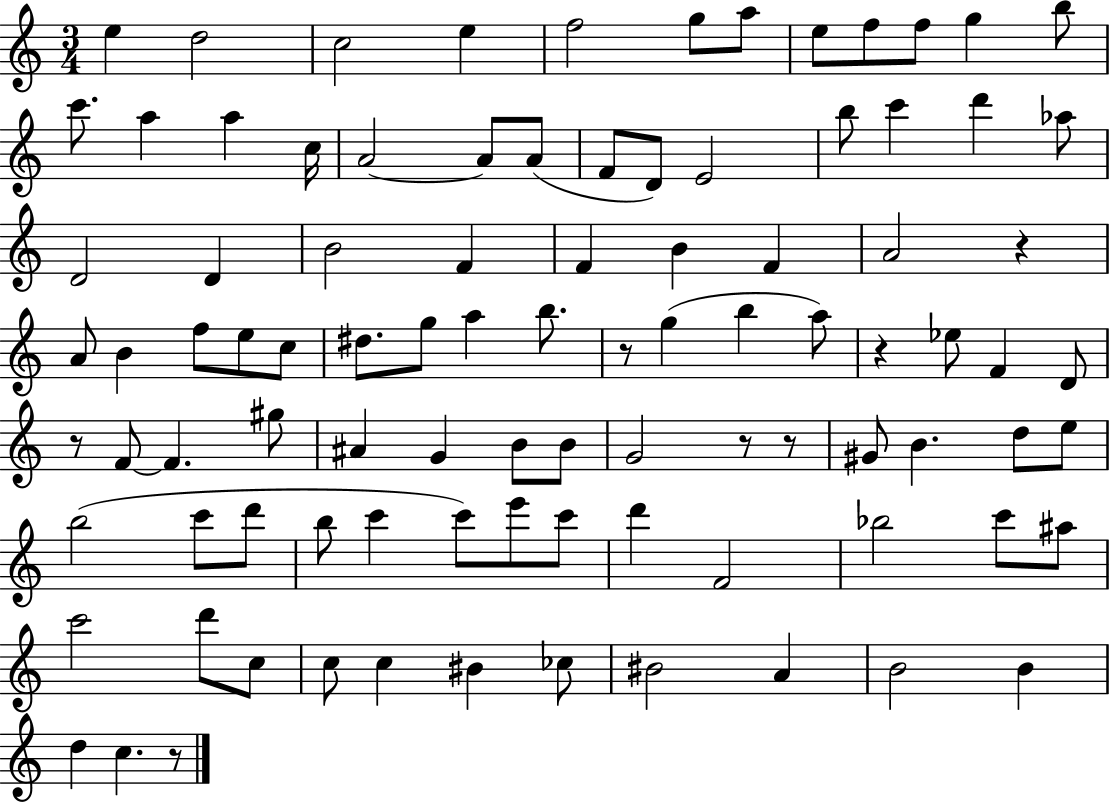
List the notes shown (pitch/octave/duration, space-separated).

E5/q D5/h C5/h E5/q F5/h G5/e A5/e E5/e F5/e F5/e G5/q B5/e C6/e. A5/q A5/q C5/s A4/h A4/e A4/e F4/e D4/e E4/h B5/e C6/q D6/q Ab5/e D4/h D4/q B4/h F4/q F4/q B4/q F4/q A4/h R/q A4/e B4/q F5/e E5/e C5/e D#5/e. G5/e A5/q B5/e. R/e G5/q B5/q A5/e R/q Eb5/e F4/q D4/e R/e F4/e F4/q. G#5/e A#4/q G4/q B4/e B4/e G4/h R/e R/e G#4/e B4/q. D5/e E5/e B5/h C6/e D6/e B5/e C6/q C6/e E6/e C6/e D6/q F4/h Bb5/h C6/e A#5/e C6/h D6/e C5/e C5/e C5/q B#4/q Cb5/e B#4/h A4/q B4/h B4/q D5/q C5/q. R/e